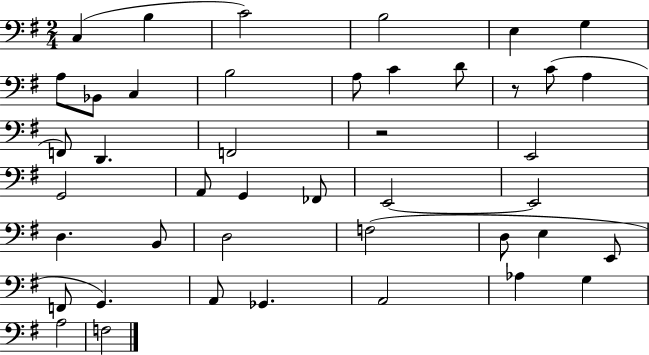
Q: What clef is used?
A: bass